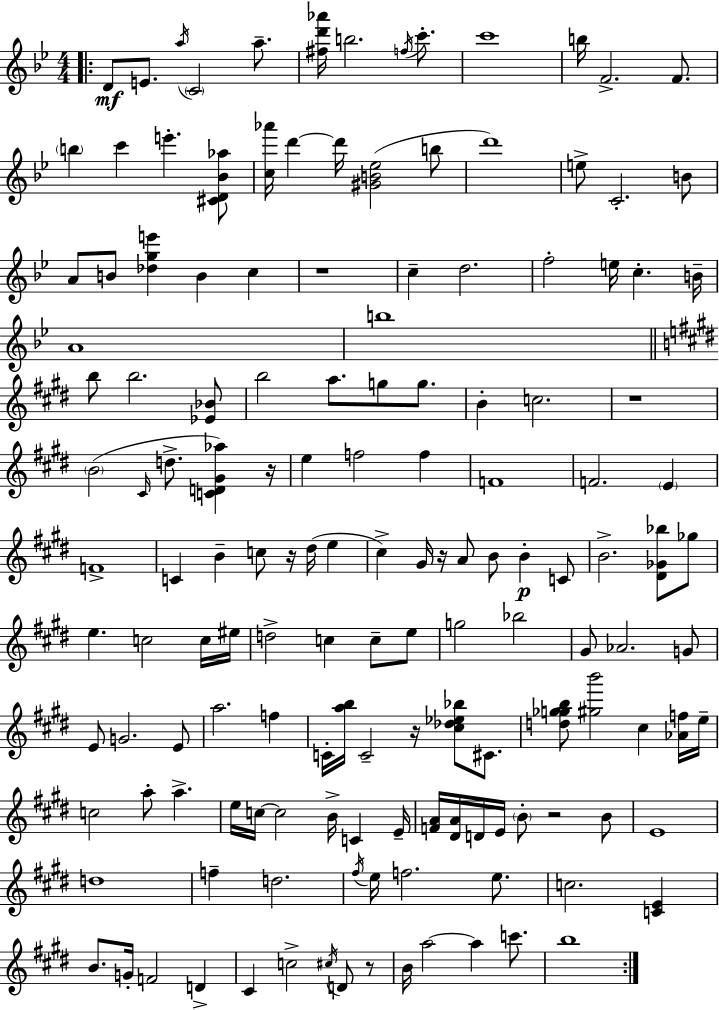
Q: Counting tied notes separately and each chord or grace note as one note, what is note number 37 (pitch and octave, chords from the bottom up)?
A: B4